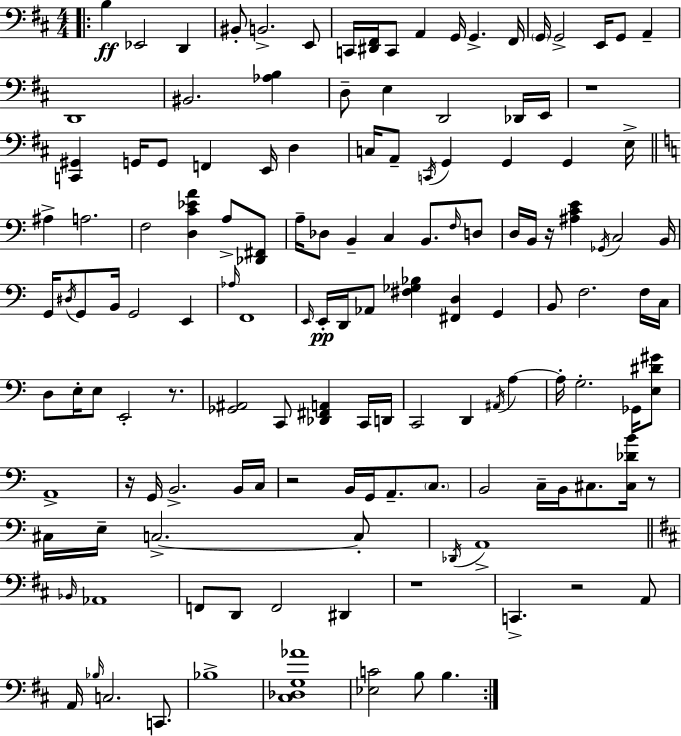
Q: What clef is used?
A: bass